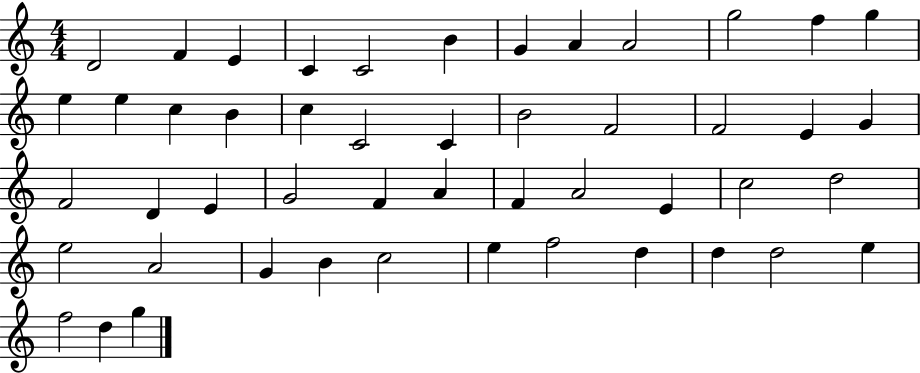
D4/h F4/q E4/q C4/q C4/h B4/q G4/q A4/q A4/h G5/h F5/q G5/q E5/q E5/q C5/q B4/q C5/q C4/h C4/q B4/h F4/h F4/h E4/q G4/q F4/h D4/q E4/q G4/h F4/q A4/q F4/q A4/h E4/q C5/h D5/h E5/h A4/h G4/q B4/q C5/h E5/q F5/h D5/q D5/q D5/h E5/q F5/h D5/q G5/q